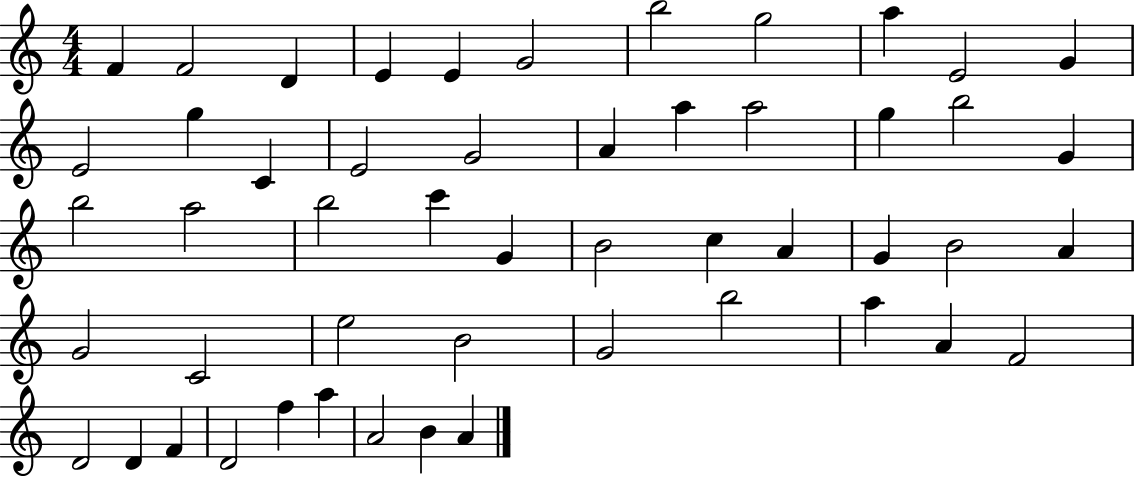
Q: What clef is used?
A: treble